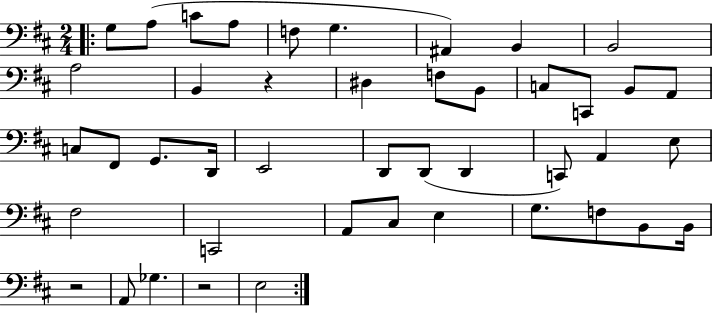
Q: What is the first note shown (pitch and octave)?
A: G3